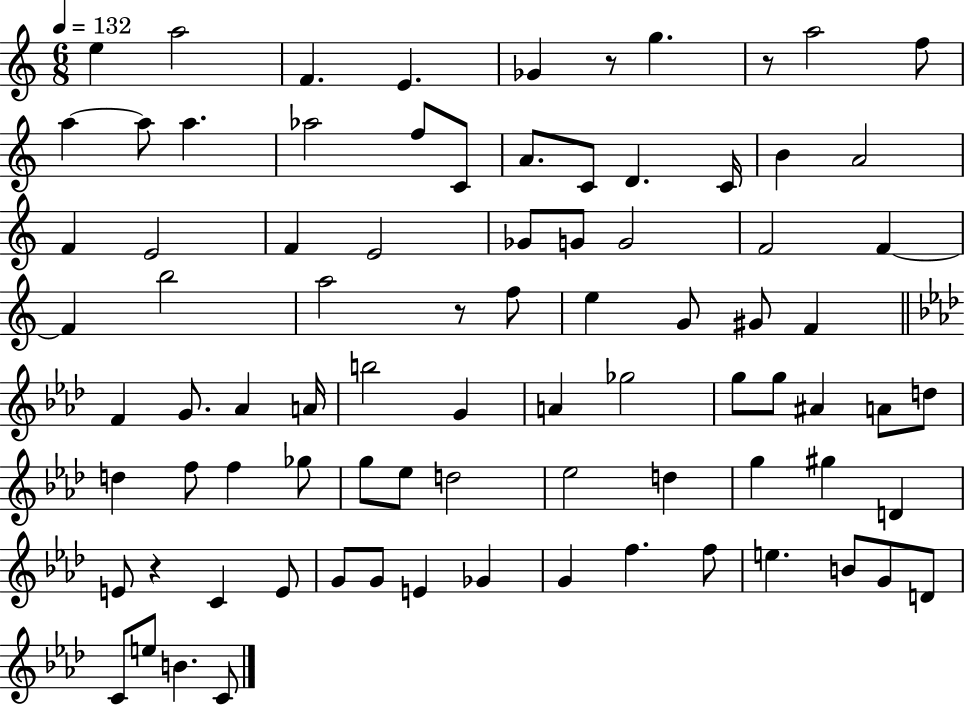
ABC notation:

X:1
T:
M:6/8
L:1/8
Q:1/4=132
K:C
e2 a4 | F3 E3 | _G2 z =g3 | z a4 f |
a2- a a3 | _a4 f C | A3/2 C D3 C/2 | B2 A4 |
F2 E4 | F2 E4 | _G =G =G4 | F4 F2- |
F2 b4 | a4 z f | e2 G ^G F2 ||
K:Fm
F2 G3/2 A2 =A/2 | =b4 G2 | =A2 _g4 | g g ^A2 =A =d |
=d2 f f2 _g | g e =d4 | e4 =d2 | g2 ^g2 =D2 |
=E z2 C2 =E | G G =E2 _G2 | G2 f3 f | =e3 =B G =D |
C =e =B3 C |]